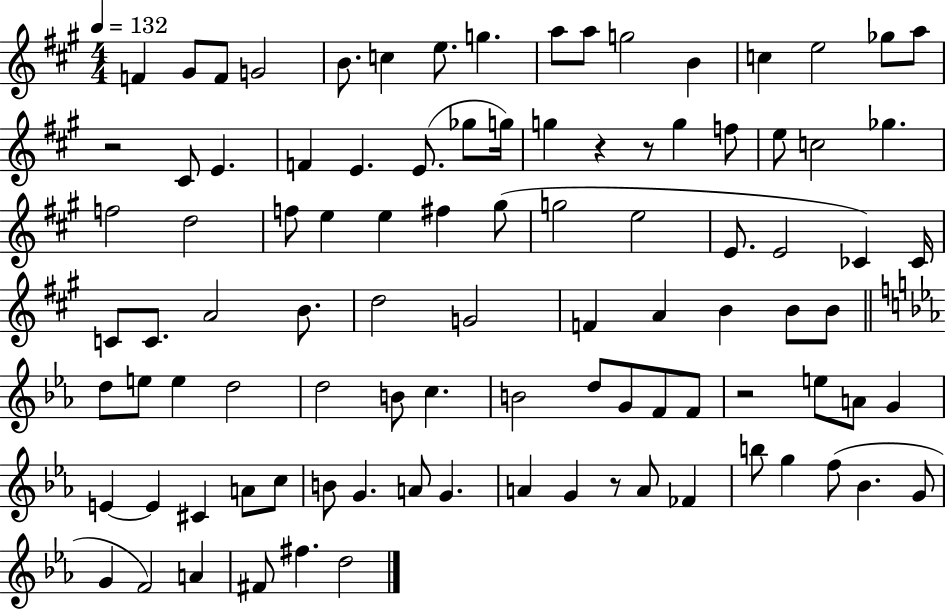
F4/q G#4/e F4/e G4/h B4/e. C5/q E5/e. G5/q. A5/e A5/e G5/h B4/q C5/q E5/h Gb5/e A5/e R/h C#4/e E4/q. F4/q E4/q. E4/e. Gb5/e G5/s G5/q R/q R/e G5/q F5/e E5/e C5/h Gb5/q. F5/h D5/h F5/e E5/q E5/q F#5/q G#5/e G5/h E5/h E4/e. E4/h Cb4/q Cb4/s C4/e C4/e. A4/h B4/e. D5/h G4/h F4/q A4/q B4/q B4/e B4/e D5/e E5/e E5/q D5/h D5/h B4/e C5/q. B4/h D5/e G4/e F4/e F4/e R/h E5/e A4/e G4/q E4/q E4/q C#4/q A4/e C5/e B4/e G4/q. A4/e G4/q. A4/q G4/q R/e A4/e Fb4/q B5/e G5/q F5/e Bb4/q. G4/e G4/q F4/h A4/q F#4/e F#5/q. D5/h